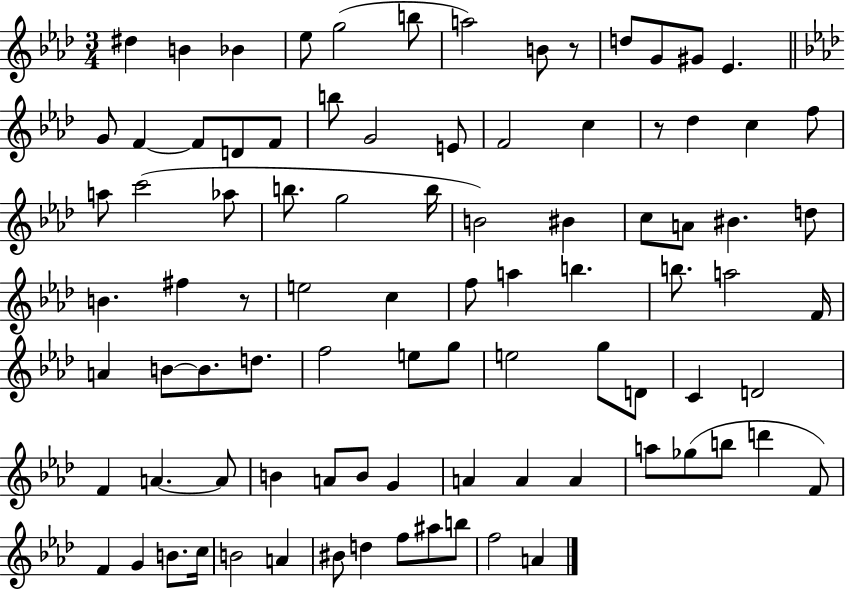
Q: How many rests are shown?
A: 3